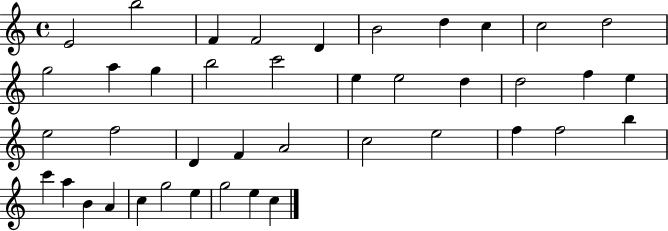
{
  \clef treble
  \time 4/4
  \defaultTimeSignature
  \key c \major
  e'2 b''2 | f'4 f'2 d'4 | b'2 d''4 c''4 | c''2 d''2 | \break g''2 a''4 g''4 | b''2 c'''2 | e''4 e''2 d''4 | d''2 f''4 e''4 | \break e''2 f''2 | d'4 f'4 a'2 | c''2 e''2 | f''4 f''2 b''4 | \break c'''4 a''4 b'4 a'4 | c''4 g''2 e''4 | g''2 e''4 c''4 | \bar "|."
}